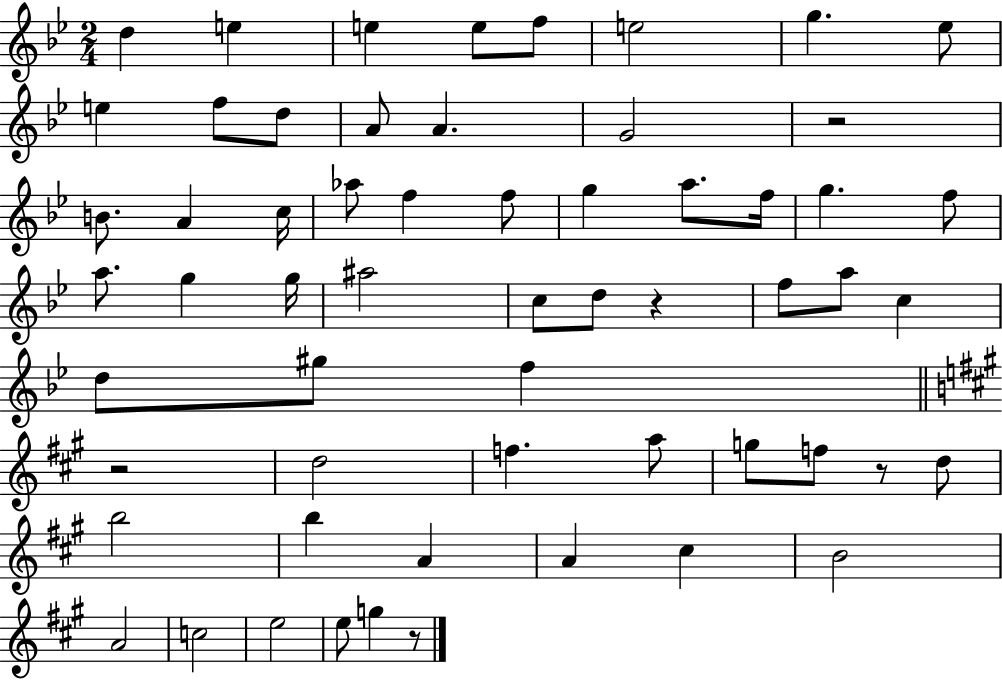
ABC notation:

X:1
T:
M:2/4
L:1/8
K:Bb
d2 =e2 | =e2 =e f | =e4 | g3 e |
=e2 f d | A A3 | G4 | z4 |
=B3/2 A2 c/2 | _a f2 f | g2 a3/2 f/2 | g3 f |
a3/2 g2 g/2 | ^a4 | c d z2 | f a c2 |
d ^g f2 ||
K:A
z4 | d4 | =f3 a | =g =f z d |
b4 | b2 A2 | A2 c2 | B4 |
A4 | =c4 | e4 | e =g2 z |]